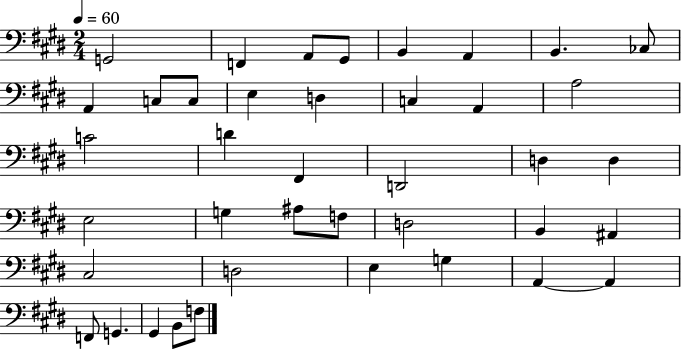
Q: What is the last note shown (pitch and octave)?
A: F3